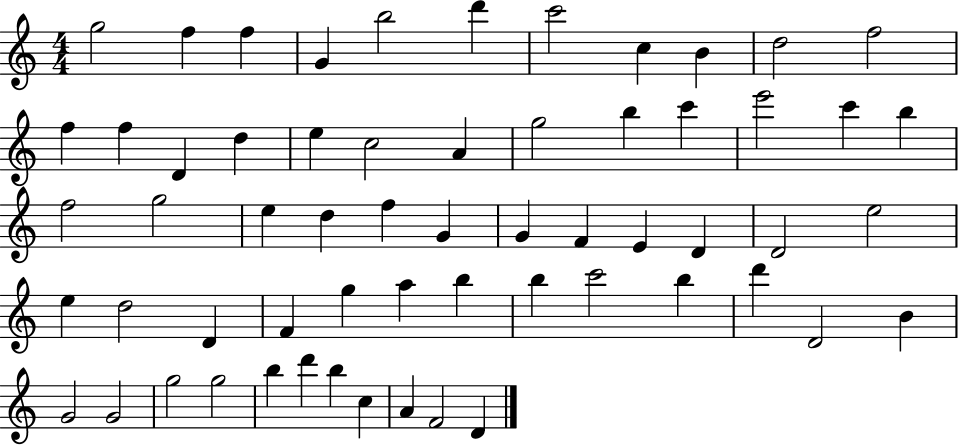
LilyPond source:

{
  \clef treble
  \numericTimeSignature
  \time 4/4
  \key c \major
  g''2 f''4 f''4 | g'4 b''2 d'''4 | c'''2 c''4 b'4 | d''2 f''2 | \break f''4 f''4 d'4 d''4 | e''4 c''2 a'4 | g''2 b''4 c'''4 | e'''2 c'''4 b''4 | \break f''2 g''2 | e''4 d''4 f''4 g'4 | g'4 f'4 e'4 d'4 | d'2 e''2 | \break e''4 d''2 d'4 | f'4 g''4 a''4 b''4 | b''4 c'''2 b''4 | d'''4 d'2 b'4 | \break g'2 g'2 | g''2 g''2 | b''4 d'''4 b''4 c''4 | a'4 f'2 d'4 | \break \bar "|."
}